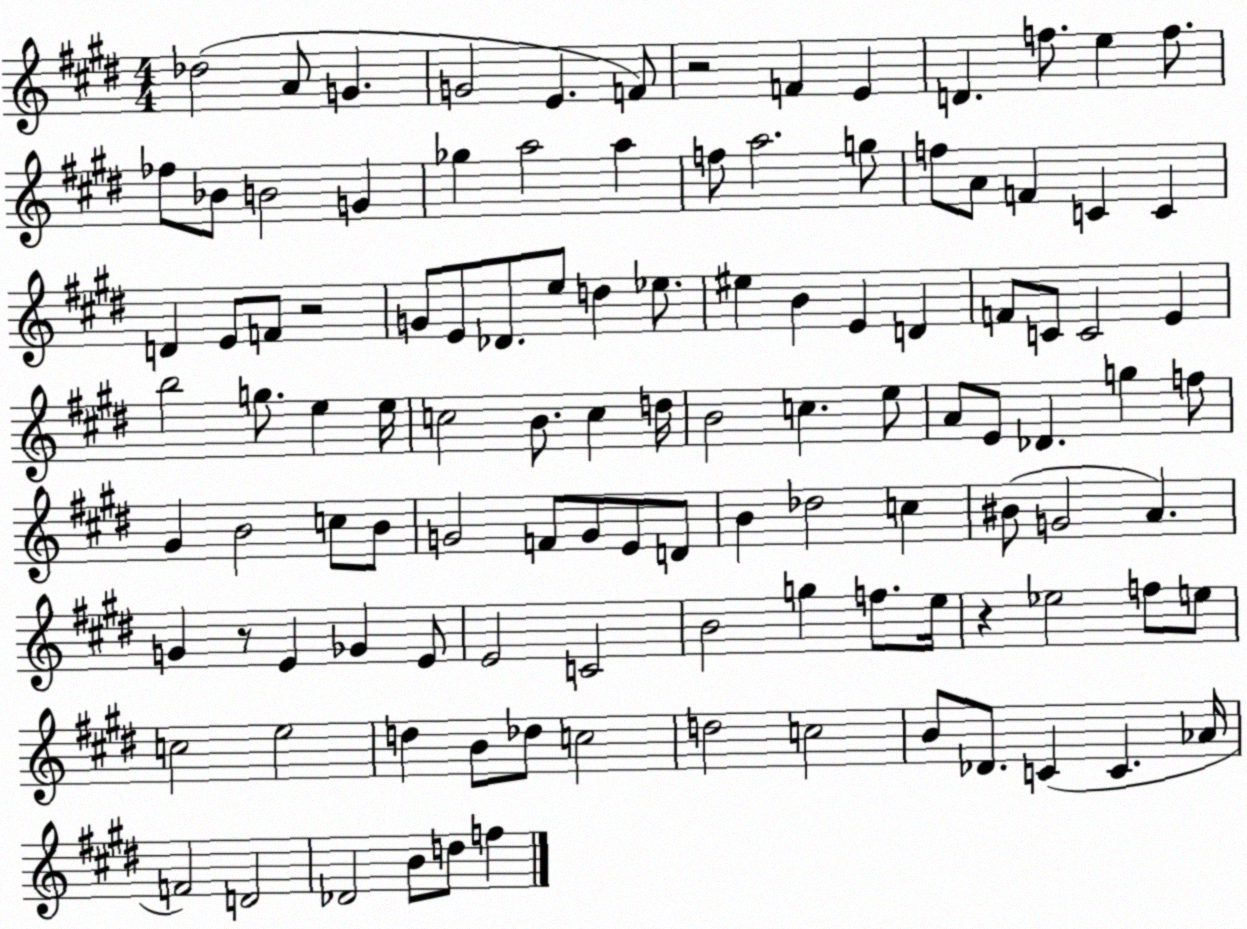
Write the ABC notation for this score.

X:1
T:
M:4/4
L:1/8
K:E
(_d4 A =G3 | =G4 E3 =F) | z4 =F2 E2 | =D3 =f3/2 e2 =f3/2 |
_f _B =B4 =G2 | _g2 a4 a2 | =f a6 =g | =f A =F2 =C2 =C2 |
=D2 E =F z4 | =G E _D3/2 e =d2 _e3/2 | ^e2 B2 =E2 =D2 | =F =C =C4 E2 |
b4 =g3/2 e2 e/2 | =c4 B3/2 =c2 =d/2 | B4 =c3 e | A E _D3 =g2 =f |
G2 B4 =c B | =G4 =F =G E =D | B2 _d4 =c2 | (^B =G4 A3) |
=G2 z E2 _G2 E | E4 =C4 | B4 =g2 =f3/2 e/2 | z2 _e4 =f =e |
=c4 e4 | =d2 B _d =c4 | =d4 =c4 | B _D3/2 (=C2 =C3 _A/2 |
=F4) =D4 | _D4 B =d =f2 |]